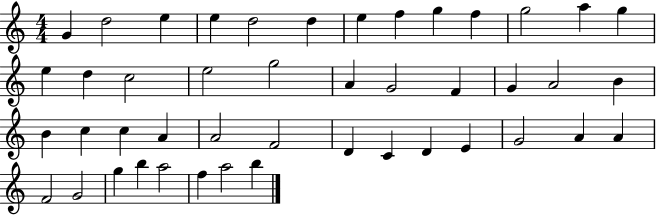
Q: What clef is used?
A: treble